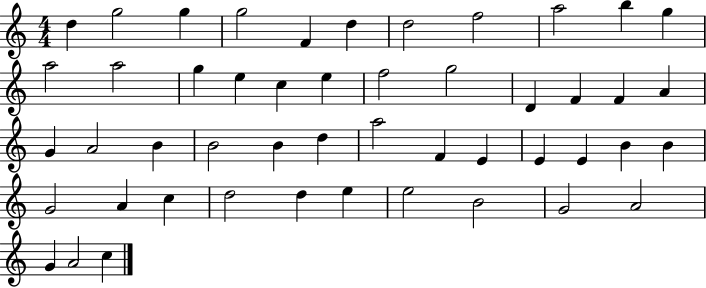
X:1
T:
M:4/4
L:1/8
K:C
d2 g4 g2 | g4 F2 d2 | d4 f4 | a4 b2 g2 |
a4 a4 | g2 e2 c2 e2 | f4 g4 | D2 F2 F2 A2 |
G2 A4 B2 | B4 B2 d2 | a4 F2 E2 | E2 E2 B2 B2 |
G4 A2 c2 | d4 d2 e2 | e4 B4 | G4 A4 |
G2 A4 c2 |]